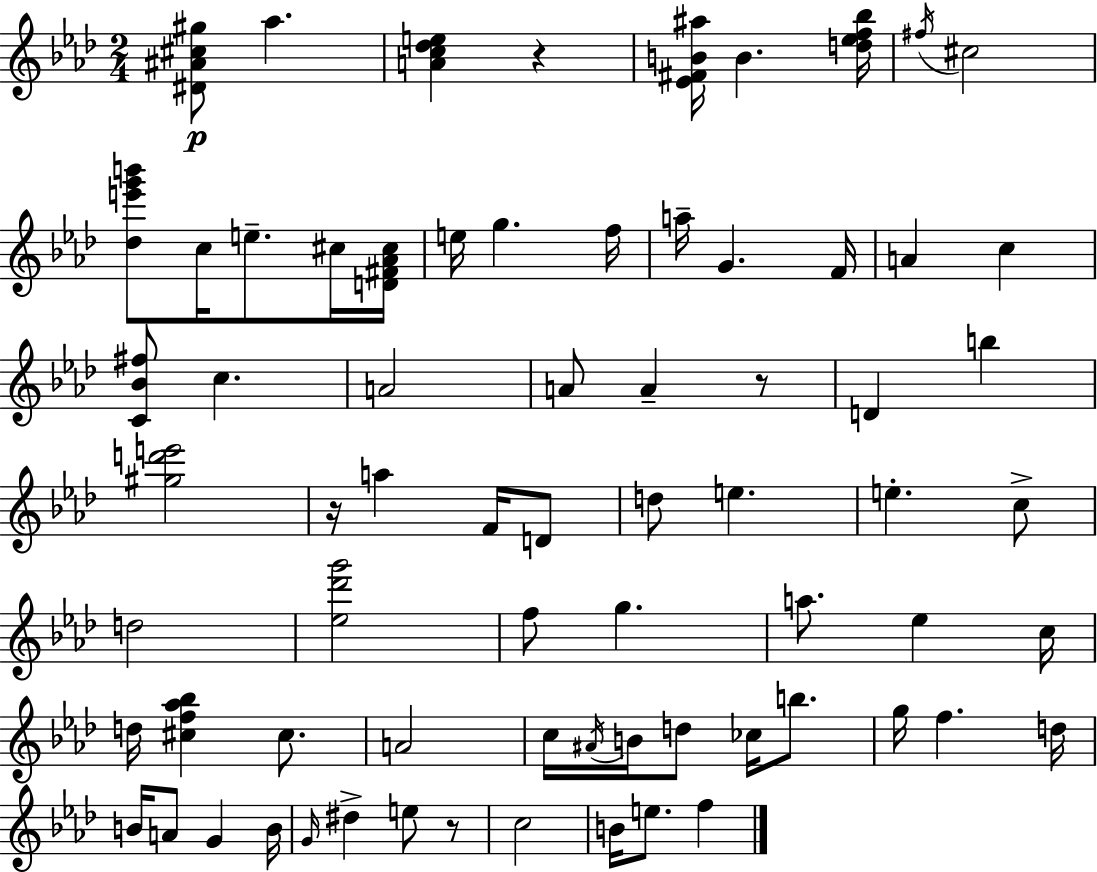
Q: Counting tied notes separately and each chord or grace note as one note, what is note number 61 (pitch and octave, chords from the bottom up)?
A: G4